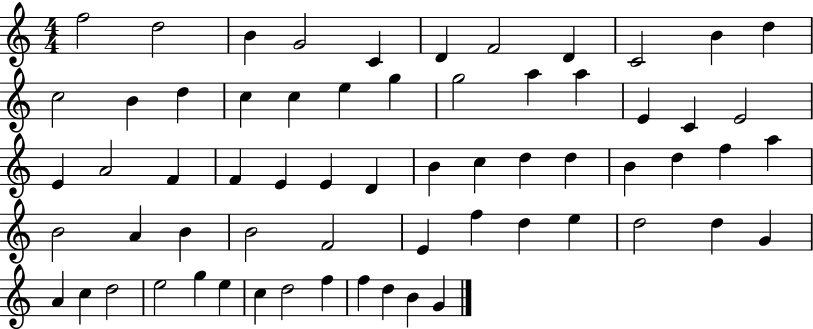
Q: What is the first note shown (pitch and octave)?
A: F5